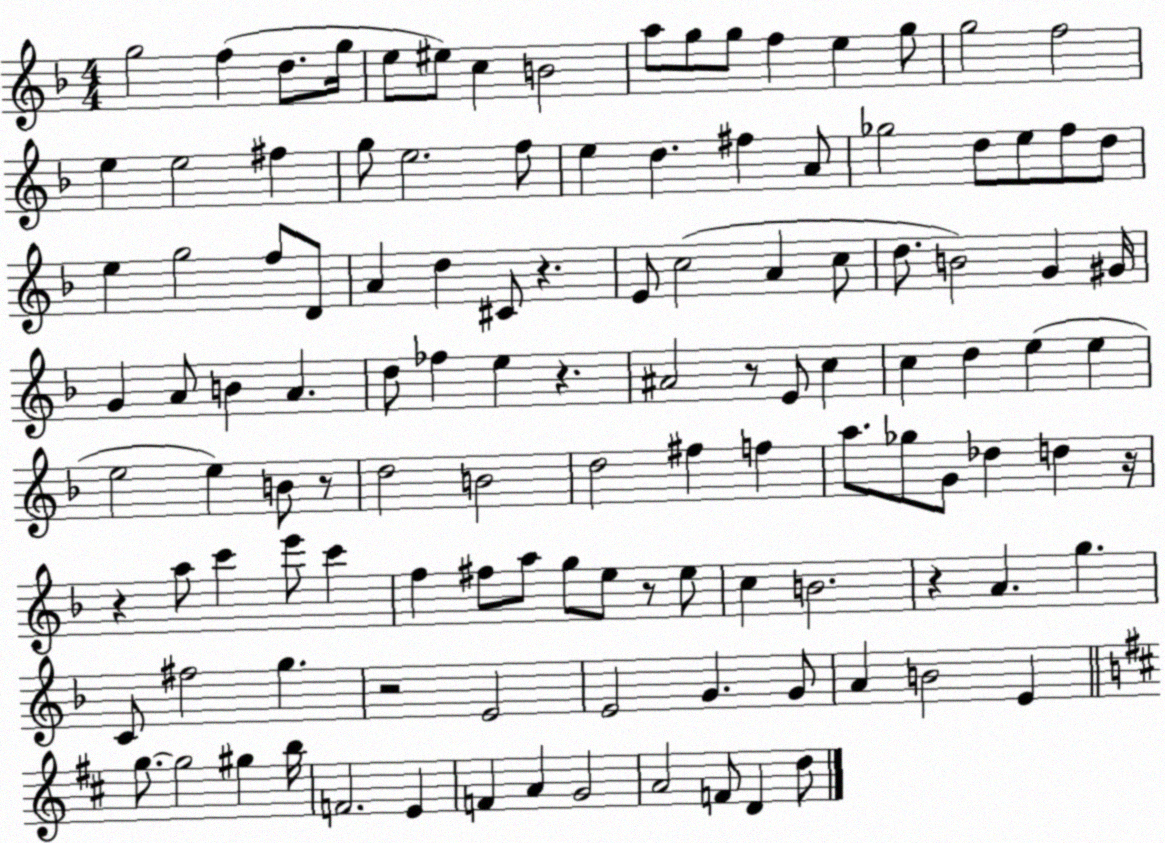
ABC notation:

X:1
T:
M:4/4
L:1/8
K:F
g4 (f2 d3/2 g/2 | e ^e) c2 =B4 | a g g f2 e2 g | g4 f4 |
e2 e4 ^f2 | g e6 f | e2 d3 ^f2 A | _g4 d e f d |
e2 g4 f D | A2 d2 ^C z3 | E (c4 A2 c | d3/2 =B4) G2 ^G/2 |
G2 A =B2 A3 | d _f2 e2 z3 | ^A4 z E c2 | c2 d2 (e2 e2 |
e4 e2) =B z | d4 =B4 | d4 ^f2 =f2 | a3/2 _g =G _d2 =d2 z/2 |
z2 a c'2 e' c'2 | f2 ^f a g e z e | c2 =B6 | z2 A3 g3 |
C ^f4 g3 | z4 E4 | E4 G3 G | A2 =B4 E2 ||
K:D
g3/2- g4 ^g2 b/2 | =F6 E2 | =F2 A2 G4 | A4 =F D2 d |]